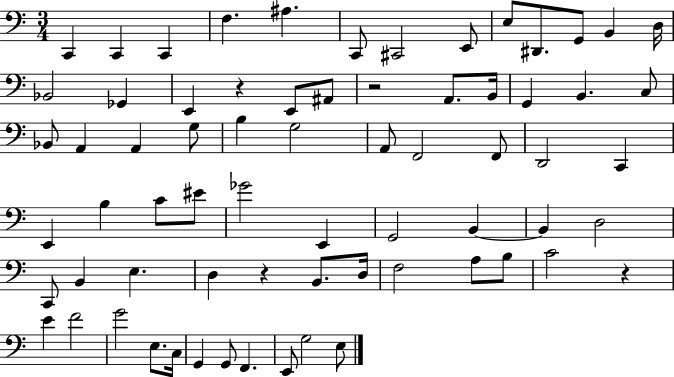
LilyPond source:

{
  \clef bass
  \numericTimeSignature
  \time 3/4
  \key c \major
  c,4 c,4 c,4 | f4. ais4. | c,8 cis,2 e,8 | e8 dis,8. g,8 b,4 d16 | \break bes,2 ges,4 | e,4 r4 e,8 ais,8 | r2 a,8. b,16 | g,4 b,4. c8 | \break bes,8 a,4 a,4 g8 | b4 g2 | a,8 f,2 f,8 | d,2 c,4 | \break e,4 b4 c'8 eis'8 | ges'2 e,4 | g,2 b,4~ | b,4 d2 | \break c,8 b,4 e4. | d4 r4 b,8. d16 | f2 a8 b8 | c'2 r4 | \break e'4 f'2 | g'2 e8. c16 | g,4 g,8 f,4. | e,8 g2 e8 | \break \bar "|."
}